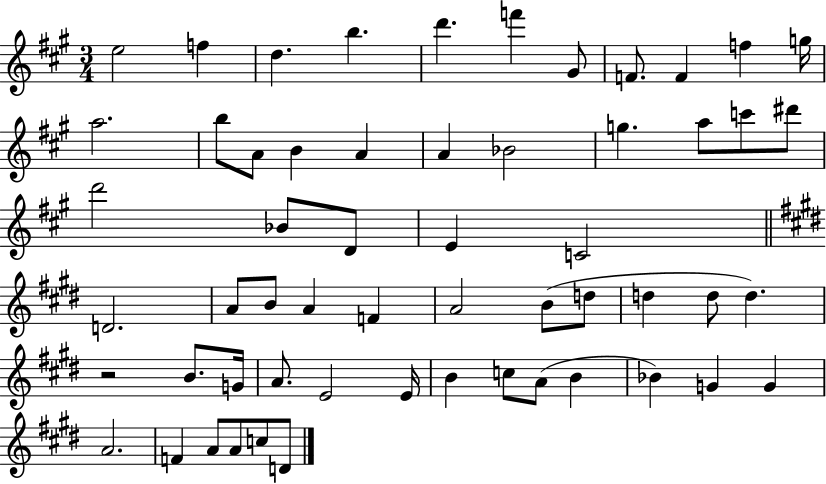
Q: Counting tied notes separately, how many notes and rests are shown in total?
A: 57